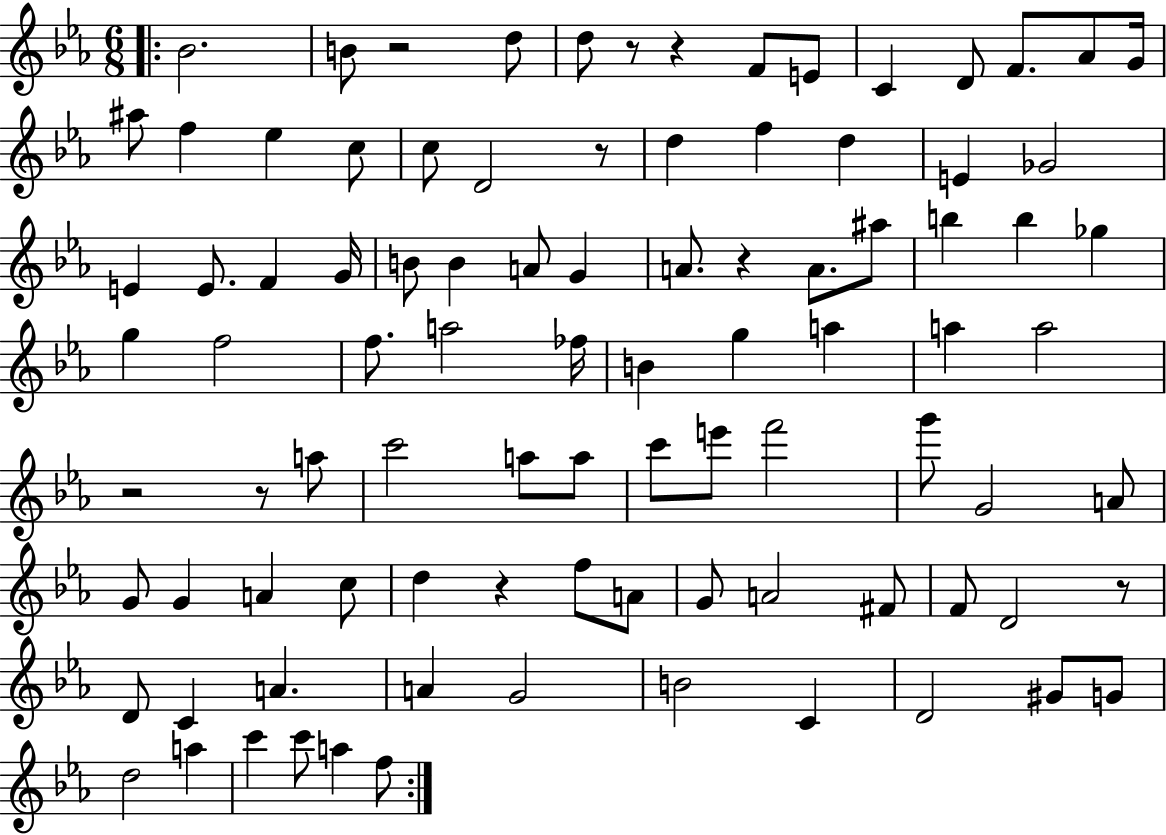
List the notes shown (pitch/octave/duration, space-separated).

Bb4/h. B4/e R/h D5/e D5/e R/e R/q F4/e E4/e C4/q D4/e F4/e. Ab4/e G4/s A#5/e F5/q Eb5/q C5/e C5/e D4/h R/e D5/q F5/q D5/q E4/q Gb4/h E4/q E4/e. F4/q G4/s B4/e B4/q A4/e G4/q A4/e. R/q A4/e. A#5/e B5/q B5/q Gb5/q G5/q F5/h F5/e. A5/h Fb5/s B4/q G5/q A5/q A5/q A5/h R/h R/e A5/e C6/h A5/e A5/e C6/e E6/e F6/h G6/e G4/h A4/e G4/e G4/q A4/q C5/e D5/q R/q F5/e A4/e G4/e A4/h F#4/e F4/e D4/h R/e D4/e C4/q A4/q. A4/q G4/h B4/h C4/q D4/h G#4/e G4/e D5/h A5/q C6/q C6/e A5/q F5/e